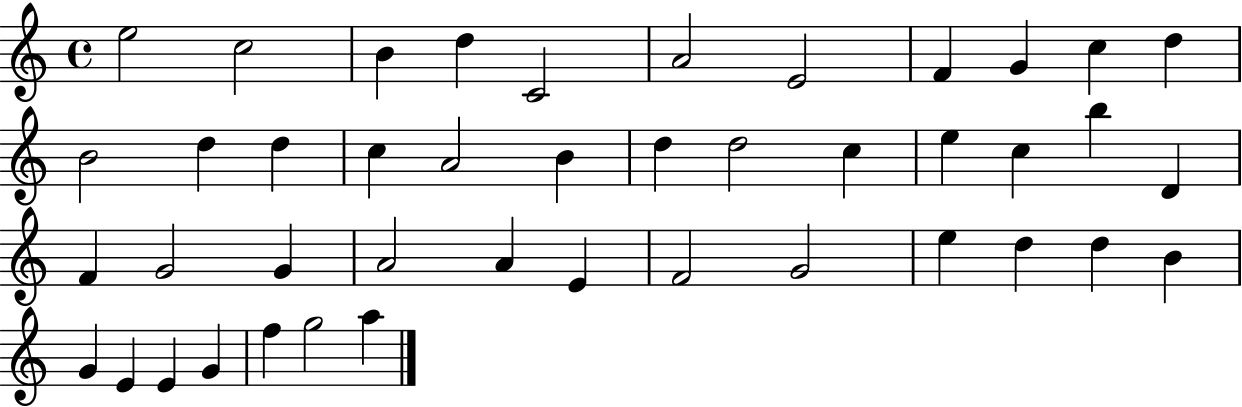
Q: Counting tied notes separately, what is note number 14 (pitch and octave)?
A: D5